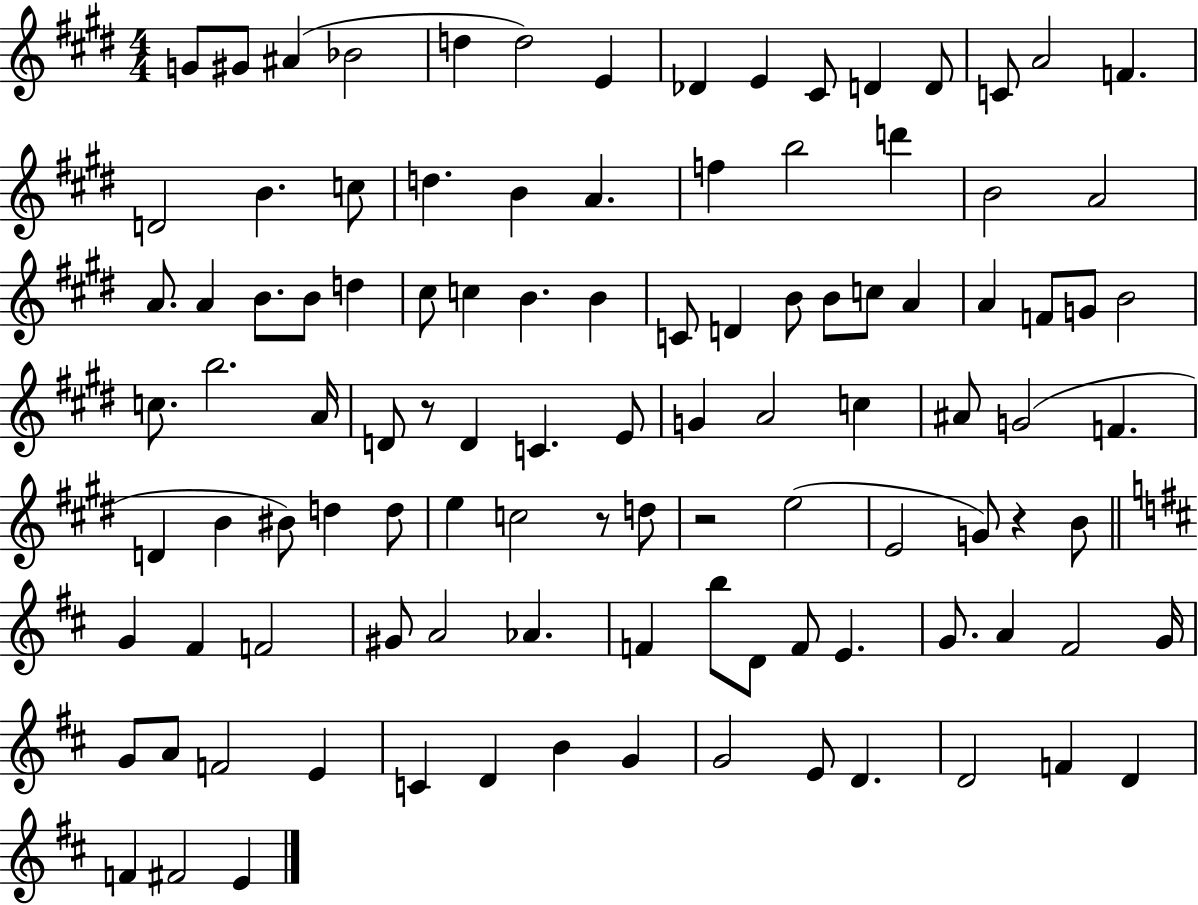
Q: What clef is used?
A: treble